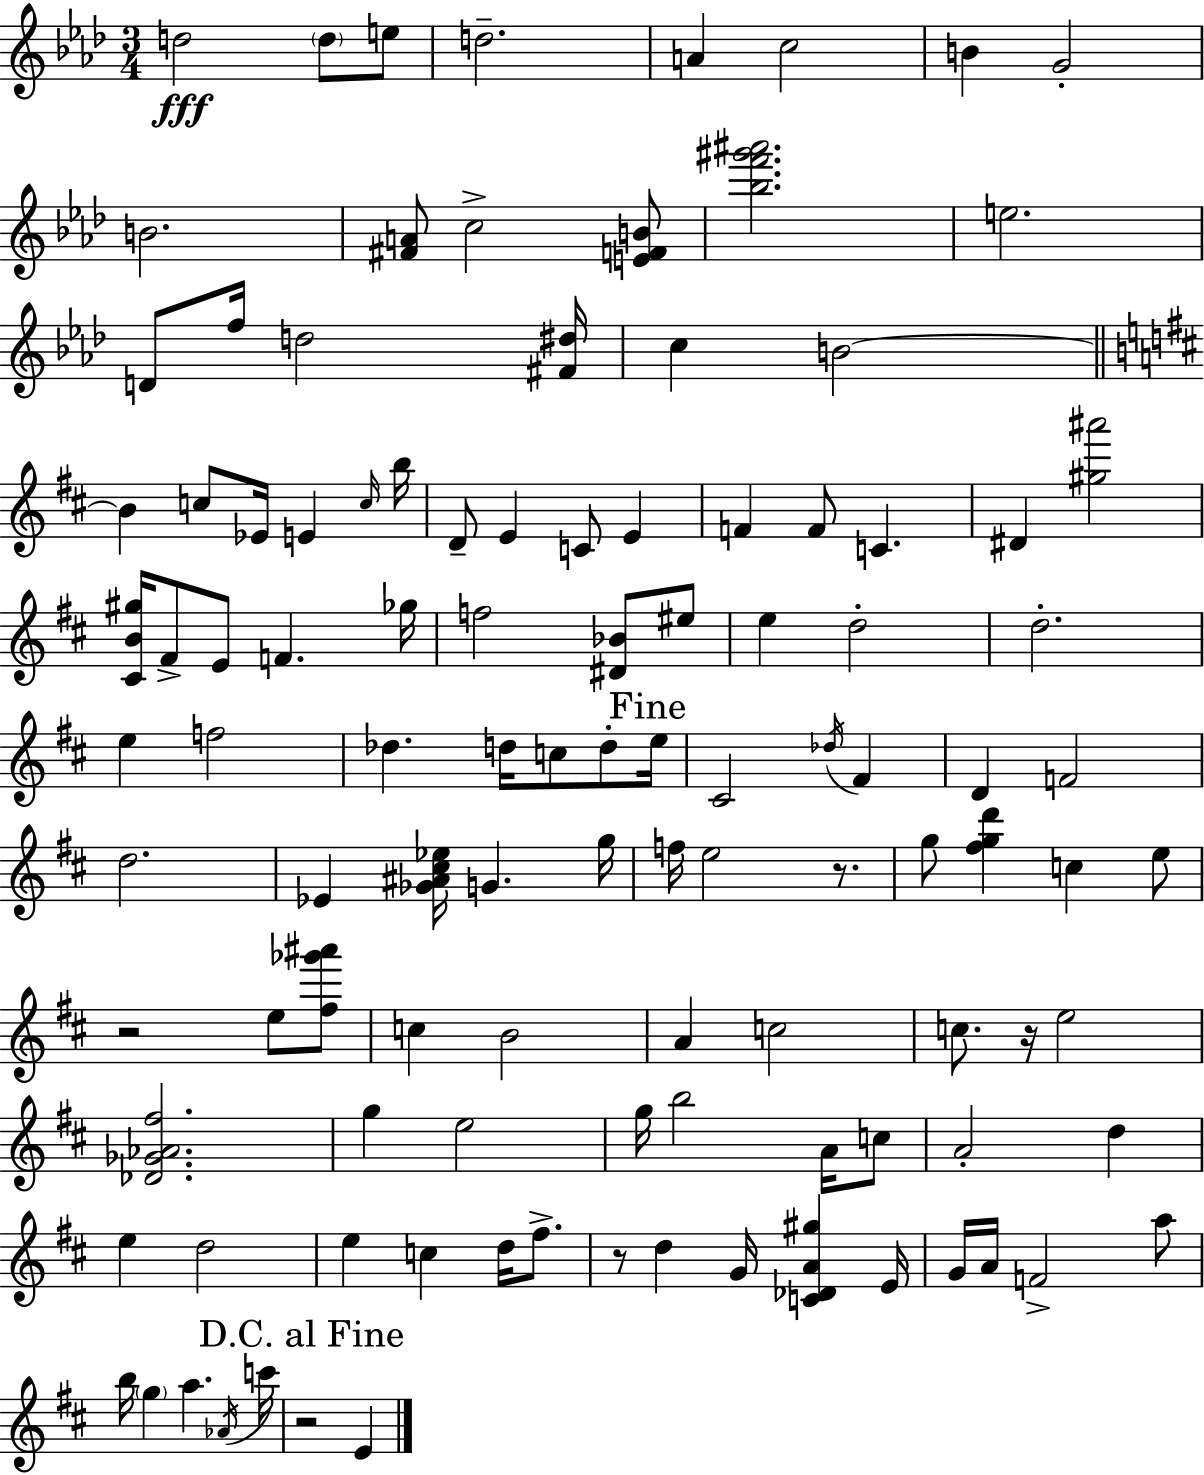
X:1
T:
M:3/4
L:1/8
K:Ab
!fff!=d4 =d =e | !tenuto!=d6 | =A2 c4 | =B2 .G4 |
=B6 | [^F=A] !accent!c4 [=E=F=B] | [bf'^g'^a']6 | =e6 |
=D f/2 =d4 [^F^d]/2 | c2 =B4- ||
K:D
B2 =c _E/2 =E2 {=c/2} b/2 | !tenuto!D E2 =C E2 | =F2 =F =C3 | ^D2 [^g^a']4 |
[CB^g]/2 !accent!F E =F3 _g/2 | =f4 [^D_B] ^e | e2 .d4 | .d6 |
e2 =f4 | _d3 =d/2 =c .=d e/2 "^Fine"| C4 {/_d/2} F2 | D2 =F4 |
d6 | _E2 [_G^Ac_e]/2 =G3 =g/2 | =f/2 e4 z3/2 | g [fgd']2 =c2 e |
z4 e [f_g'^a'] | =c2 B4 | A2 =c4 | =c3/2 z/2 e4 |
[_D_G_Af]6 | g2 e4 | g/2 b4 A/2 =c | .A4 d2 |
e2 d4 | e2 =c2 d/2 !accent!f3/2 | z d2 G/2 [=C_DA^g]2 E/2 | G/2 A/2 !accent!=F4 a |
b/2 g2 a3 {/_A/2} =c'/2 | z4 E2 "^D.C. al Fine"|]